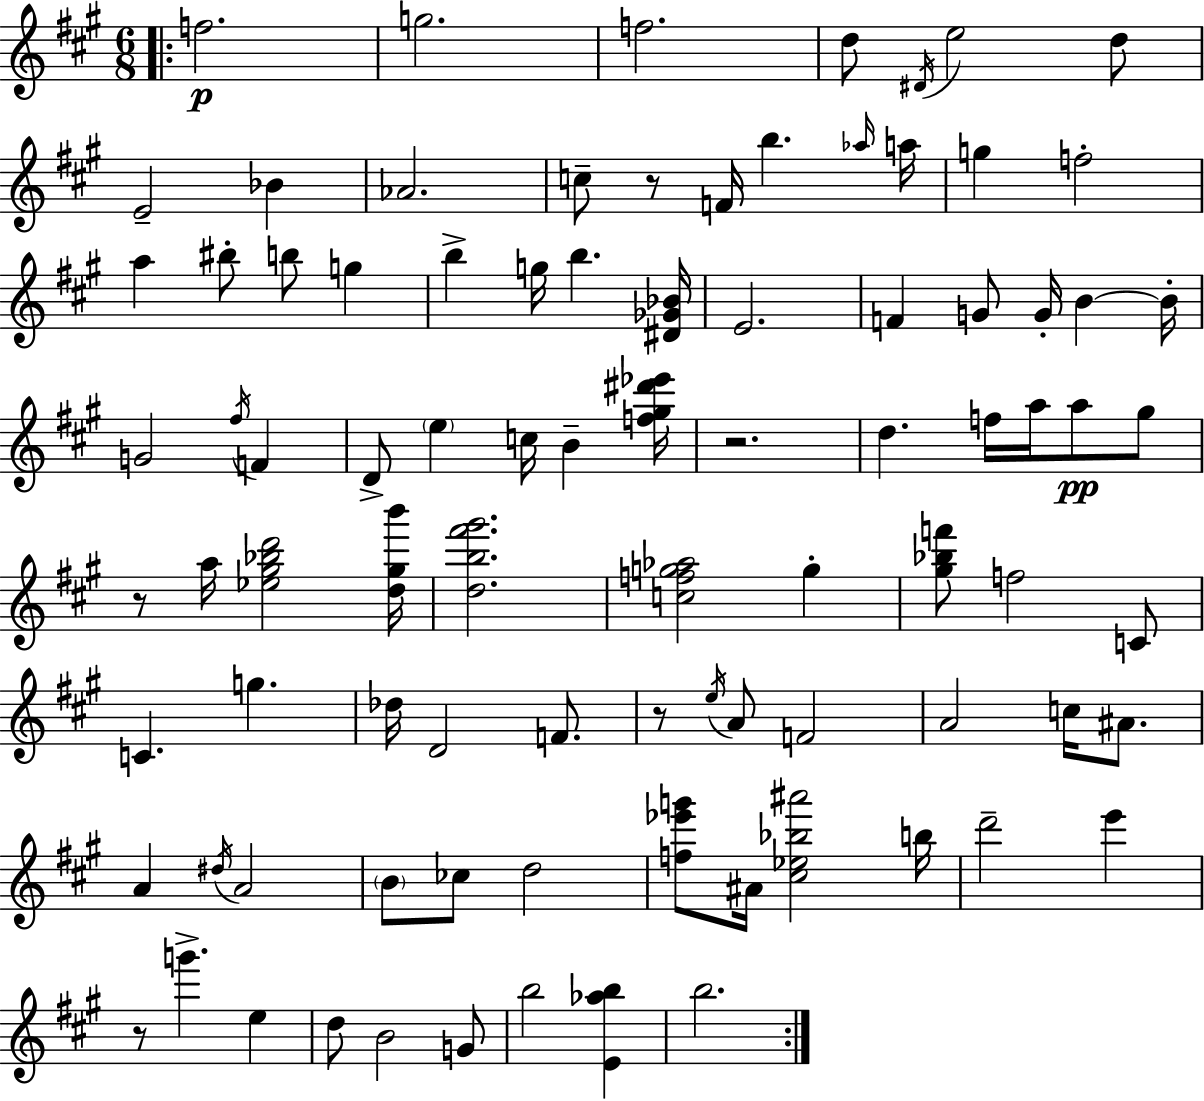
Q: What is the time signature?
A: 6/8